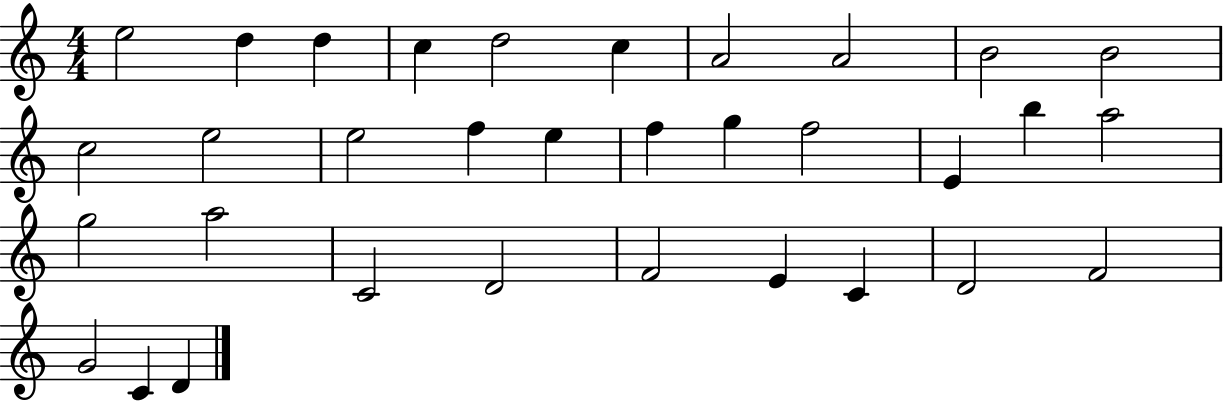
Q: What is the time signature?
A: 4/4